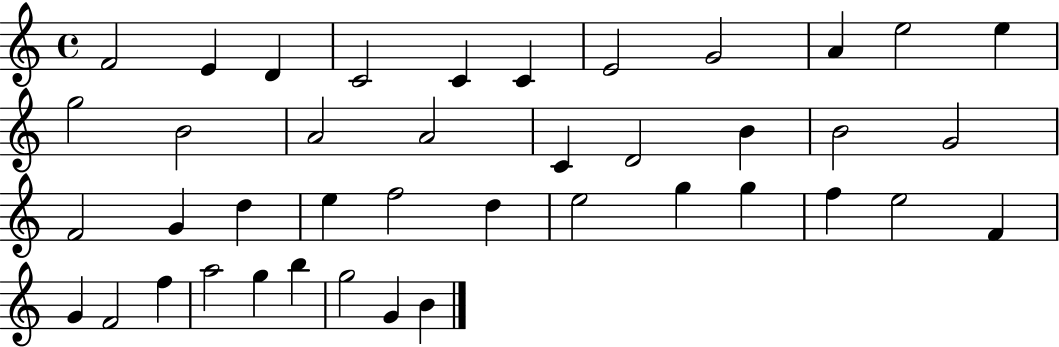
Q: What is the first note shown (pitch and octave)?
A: F4